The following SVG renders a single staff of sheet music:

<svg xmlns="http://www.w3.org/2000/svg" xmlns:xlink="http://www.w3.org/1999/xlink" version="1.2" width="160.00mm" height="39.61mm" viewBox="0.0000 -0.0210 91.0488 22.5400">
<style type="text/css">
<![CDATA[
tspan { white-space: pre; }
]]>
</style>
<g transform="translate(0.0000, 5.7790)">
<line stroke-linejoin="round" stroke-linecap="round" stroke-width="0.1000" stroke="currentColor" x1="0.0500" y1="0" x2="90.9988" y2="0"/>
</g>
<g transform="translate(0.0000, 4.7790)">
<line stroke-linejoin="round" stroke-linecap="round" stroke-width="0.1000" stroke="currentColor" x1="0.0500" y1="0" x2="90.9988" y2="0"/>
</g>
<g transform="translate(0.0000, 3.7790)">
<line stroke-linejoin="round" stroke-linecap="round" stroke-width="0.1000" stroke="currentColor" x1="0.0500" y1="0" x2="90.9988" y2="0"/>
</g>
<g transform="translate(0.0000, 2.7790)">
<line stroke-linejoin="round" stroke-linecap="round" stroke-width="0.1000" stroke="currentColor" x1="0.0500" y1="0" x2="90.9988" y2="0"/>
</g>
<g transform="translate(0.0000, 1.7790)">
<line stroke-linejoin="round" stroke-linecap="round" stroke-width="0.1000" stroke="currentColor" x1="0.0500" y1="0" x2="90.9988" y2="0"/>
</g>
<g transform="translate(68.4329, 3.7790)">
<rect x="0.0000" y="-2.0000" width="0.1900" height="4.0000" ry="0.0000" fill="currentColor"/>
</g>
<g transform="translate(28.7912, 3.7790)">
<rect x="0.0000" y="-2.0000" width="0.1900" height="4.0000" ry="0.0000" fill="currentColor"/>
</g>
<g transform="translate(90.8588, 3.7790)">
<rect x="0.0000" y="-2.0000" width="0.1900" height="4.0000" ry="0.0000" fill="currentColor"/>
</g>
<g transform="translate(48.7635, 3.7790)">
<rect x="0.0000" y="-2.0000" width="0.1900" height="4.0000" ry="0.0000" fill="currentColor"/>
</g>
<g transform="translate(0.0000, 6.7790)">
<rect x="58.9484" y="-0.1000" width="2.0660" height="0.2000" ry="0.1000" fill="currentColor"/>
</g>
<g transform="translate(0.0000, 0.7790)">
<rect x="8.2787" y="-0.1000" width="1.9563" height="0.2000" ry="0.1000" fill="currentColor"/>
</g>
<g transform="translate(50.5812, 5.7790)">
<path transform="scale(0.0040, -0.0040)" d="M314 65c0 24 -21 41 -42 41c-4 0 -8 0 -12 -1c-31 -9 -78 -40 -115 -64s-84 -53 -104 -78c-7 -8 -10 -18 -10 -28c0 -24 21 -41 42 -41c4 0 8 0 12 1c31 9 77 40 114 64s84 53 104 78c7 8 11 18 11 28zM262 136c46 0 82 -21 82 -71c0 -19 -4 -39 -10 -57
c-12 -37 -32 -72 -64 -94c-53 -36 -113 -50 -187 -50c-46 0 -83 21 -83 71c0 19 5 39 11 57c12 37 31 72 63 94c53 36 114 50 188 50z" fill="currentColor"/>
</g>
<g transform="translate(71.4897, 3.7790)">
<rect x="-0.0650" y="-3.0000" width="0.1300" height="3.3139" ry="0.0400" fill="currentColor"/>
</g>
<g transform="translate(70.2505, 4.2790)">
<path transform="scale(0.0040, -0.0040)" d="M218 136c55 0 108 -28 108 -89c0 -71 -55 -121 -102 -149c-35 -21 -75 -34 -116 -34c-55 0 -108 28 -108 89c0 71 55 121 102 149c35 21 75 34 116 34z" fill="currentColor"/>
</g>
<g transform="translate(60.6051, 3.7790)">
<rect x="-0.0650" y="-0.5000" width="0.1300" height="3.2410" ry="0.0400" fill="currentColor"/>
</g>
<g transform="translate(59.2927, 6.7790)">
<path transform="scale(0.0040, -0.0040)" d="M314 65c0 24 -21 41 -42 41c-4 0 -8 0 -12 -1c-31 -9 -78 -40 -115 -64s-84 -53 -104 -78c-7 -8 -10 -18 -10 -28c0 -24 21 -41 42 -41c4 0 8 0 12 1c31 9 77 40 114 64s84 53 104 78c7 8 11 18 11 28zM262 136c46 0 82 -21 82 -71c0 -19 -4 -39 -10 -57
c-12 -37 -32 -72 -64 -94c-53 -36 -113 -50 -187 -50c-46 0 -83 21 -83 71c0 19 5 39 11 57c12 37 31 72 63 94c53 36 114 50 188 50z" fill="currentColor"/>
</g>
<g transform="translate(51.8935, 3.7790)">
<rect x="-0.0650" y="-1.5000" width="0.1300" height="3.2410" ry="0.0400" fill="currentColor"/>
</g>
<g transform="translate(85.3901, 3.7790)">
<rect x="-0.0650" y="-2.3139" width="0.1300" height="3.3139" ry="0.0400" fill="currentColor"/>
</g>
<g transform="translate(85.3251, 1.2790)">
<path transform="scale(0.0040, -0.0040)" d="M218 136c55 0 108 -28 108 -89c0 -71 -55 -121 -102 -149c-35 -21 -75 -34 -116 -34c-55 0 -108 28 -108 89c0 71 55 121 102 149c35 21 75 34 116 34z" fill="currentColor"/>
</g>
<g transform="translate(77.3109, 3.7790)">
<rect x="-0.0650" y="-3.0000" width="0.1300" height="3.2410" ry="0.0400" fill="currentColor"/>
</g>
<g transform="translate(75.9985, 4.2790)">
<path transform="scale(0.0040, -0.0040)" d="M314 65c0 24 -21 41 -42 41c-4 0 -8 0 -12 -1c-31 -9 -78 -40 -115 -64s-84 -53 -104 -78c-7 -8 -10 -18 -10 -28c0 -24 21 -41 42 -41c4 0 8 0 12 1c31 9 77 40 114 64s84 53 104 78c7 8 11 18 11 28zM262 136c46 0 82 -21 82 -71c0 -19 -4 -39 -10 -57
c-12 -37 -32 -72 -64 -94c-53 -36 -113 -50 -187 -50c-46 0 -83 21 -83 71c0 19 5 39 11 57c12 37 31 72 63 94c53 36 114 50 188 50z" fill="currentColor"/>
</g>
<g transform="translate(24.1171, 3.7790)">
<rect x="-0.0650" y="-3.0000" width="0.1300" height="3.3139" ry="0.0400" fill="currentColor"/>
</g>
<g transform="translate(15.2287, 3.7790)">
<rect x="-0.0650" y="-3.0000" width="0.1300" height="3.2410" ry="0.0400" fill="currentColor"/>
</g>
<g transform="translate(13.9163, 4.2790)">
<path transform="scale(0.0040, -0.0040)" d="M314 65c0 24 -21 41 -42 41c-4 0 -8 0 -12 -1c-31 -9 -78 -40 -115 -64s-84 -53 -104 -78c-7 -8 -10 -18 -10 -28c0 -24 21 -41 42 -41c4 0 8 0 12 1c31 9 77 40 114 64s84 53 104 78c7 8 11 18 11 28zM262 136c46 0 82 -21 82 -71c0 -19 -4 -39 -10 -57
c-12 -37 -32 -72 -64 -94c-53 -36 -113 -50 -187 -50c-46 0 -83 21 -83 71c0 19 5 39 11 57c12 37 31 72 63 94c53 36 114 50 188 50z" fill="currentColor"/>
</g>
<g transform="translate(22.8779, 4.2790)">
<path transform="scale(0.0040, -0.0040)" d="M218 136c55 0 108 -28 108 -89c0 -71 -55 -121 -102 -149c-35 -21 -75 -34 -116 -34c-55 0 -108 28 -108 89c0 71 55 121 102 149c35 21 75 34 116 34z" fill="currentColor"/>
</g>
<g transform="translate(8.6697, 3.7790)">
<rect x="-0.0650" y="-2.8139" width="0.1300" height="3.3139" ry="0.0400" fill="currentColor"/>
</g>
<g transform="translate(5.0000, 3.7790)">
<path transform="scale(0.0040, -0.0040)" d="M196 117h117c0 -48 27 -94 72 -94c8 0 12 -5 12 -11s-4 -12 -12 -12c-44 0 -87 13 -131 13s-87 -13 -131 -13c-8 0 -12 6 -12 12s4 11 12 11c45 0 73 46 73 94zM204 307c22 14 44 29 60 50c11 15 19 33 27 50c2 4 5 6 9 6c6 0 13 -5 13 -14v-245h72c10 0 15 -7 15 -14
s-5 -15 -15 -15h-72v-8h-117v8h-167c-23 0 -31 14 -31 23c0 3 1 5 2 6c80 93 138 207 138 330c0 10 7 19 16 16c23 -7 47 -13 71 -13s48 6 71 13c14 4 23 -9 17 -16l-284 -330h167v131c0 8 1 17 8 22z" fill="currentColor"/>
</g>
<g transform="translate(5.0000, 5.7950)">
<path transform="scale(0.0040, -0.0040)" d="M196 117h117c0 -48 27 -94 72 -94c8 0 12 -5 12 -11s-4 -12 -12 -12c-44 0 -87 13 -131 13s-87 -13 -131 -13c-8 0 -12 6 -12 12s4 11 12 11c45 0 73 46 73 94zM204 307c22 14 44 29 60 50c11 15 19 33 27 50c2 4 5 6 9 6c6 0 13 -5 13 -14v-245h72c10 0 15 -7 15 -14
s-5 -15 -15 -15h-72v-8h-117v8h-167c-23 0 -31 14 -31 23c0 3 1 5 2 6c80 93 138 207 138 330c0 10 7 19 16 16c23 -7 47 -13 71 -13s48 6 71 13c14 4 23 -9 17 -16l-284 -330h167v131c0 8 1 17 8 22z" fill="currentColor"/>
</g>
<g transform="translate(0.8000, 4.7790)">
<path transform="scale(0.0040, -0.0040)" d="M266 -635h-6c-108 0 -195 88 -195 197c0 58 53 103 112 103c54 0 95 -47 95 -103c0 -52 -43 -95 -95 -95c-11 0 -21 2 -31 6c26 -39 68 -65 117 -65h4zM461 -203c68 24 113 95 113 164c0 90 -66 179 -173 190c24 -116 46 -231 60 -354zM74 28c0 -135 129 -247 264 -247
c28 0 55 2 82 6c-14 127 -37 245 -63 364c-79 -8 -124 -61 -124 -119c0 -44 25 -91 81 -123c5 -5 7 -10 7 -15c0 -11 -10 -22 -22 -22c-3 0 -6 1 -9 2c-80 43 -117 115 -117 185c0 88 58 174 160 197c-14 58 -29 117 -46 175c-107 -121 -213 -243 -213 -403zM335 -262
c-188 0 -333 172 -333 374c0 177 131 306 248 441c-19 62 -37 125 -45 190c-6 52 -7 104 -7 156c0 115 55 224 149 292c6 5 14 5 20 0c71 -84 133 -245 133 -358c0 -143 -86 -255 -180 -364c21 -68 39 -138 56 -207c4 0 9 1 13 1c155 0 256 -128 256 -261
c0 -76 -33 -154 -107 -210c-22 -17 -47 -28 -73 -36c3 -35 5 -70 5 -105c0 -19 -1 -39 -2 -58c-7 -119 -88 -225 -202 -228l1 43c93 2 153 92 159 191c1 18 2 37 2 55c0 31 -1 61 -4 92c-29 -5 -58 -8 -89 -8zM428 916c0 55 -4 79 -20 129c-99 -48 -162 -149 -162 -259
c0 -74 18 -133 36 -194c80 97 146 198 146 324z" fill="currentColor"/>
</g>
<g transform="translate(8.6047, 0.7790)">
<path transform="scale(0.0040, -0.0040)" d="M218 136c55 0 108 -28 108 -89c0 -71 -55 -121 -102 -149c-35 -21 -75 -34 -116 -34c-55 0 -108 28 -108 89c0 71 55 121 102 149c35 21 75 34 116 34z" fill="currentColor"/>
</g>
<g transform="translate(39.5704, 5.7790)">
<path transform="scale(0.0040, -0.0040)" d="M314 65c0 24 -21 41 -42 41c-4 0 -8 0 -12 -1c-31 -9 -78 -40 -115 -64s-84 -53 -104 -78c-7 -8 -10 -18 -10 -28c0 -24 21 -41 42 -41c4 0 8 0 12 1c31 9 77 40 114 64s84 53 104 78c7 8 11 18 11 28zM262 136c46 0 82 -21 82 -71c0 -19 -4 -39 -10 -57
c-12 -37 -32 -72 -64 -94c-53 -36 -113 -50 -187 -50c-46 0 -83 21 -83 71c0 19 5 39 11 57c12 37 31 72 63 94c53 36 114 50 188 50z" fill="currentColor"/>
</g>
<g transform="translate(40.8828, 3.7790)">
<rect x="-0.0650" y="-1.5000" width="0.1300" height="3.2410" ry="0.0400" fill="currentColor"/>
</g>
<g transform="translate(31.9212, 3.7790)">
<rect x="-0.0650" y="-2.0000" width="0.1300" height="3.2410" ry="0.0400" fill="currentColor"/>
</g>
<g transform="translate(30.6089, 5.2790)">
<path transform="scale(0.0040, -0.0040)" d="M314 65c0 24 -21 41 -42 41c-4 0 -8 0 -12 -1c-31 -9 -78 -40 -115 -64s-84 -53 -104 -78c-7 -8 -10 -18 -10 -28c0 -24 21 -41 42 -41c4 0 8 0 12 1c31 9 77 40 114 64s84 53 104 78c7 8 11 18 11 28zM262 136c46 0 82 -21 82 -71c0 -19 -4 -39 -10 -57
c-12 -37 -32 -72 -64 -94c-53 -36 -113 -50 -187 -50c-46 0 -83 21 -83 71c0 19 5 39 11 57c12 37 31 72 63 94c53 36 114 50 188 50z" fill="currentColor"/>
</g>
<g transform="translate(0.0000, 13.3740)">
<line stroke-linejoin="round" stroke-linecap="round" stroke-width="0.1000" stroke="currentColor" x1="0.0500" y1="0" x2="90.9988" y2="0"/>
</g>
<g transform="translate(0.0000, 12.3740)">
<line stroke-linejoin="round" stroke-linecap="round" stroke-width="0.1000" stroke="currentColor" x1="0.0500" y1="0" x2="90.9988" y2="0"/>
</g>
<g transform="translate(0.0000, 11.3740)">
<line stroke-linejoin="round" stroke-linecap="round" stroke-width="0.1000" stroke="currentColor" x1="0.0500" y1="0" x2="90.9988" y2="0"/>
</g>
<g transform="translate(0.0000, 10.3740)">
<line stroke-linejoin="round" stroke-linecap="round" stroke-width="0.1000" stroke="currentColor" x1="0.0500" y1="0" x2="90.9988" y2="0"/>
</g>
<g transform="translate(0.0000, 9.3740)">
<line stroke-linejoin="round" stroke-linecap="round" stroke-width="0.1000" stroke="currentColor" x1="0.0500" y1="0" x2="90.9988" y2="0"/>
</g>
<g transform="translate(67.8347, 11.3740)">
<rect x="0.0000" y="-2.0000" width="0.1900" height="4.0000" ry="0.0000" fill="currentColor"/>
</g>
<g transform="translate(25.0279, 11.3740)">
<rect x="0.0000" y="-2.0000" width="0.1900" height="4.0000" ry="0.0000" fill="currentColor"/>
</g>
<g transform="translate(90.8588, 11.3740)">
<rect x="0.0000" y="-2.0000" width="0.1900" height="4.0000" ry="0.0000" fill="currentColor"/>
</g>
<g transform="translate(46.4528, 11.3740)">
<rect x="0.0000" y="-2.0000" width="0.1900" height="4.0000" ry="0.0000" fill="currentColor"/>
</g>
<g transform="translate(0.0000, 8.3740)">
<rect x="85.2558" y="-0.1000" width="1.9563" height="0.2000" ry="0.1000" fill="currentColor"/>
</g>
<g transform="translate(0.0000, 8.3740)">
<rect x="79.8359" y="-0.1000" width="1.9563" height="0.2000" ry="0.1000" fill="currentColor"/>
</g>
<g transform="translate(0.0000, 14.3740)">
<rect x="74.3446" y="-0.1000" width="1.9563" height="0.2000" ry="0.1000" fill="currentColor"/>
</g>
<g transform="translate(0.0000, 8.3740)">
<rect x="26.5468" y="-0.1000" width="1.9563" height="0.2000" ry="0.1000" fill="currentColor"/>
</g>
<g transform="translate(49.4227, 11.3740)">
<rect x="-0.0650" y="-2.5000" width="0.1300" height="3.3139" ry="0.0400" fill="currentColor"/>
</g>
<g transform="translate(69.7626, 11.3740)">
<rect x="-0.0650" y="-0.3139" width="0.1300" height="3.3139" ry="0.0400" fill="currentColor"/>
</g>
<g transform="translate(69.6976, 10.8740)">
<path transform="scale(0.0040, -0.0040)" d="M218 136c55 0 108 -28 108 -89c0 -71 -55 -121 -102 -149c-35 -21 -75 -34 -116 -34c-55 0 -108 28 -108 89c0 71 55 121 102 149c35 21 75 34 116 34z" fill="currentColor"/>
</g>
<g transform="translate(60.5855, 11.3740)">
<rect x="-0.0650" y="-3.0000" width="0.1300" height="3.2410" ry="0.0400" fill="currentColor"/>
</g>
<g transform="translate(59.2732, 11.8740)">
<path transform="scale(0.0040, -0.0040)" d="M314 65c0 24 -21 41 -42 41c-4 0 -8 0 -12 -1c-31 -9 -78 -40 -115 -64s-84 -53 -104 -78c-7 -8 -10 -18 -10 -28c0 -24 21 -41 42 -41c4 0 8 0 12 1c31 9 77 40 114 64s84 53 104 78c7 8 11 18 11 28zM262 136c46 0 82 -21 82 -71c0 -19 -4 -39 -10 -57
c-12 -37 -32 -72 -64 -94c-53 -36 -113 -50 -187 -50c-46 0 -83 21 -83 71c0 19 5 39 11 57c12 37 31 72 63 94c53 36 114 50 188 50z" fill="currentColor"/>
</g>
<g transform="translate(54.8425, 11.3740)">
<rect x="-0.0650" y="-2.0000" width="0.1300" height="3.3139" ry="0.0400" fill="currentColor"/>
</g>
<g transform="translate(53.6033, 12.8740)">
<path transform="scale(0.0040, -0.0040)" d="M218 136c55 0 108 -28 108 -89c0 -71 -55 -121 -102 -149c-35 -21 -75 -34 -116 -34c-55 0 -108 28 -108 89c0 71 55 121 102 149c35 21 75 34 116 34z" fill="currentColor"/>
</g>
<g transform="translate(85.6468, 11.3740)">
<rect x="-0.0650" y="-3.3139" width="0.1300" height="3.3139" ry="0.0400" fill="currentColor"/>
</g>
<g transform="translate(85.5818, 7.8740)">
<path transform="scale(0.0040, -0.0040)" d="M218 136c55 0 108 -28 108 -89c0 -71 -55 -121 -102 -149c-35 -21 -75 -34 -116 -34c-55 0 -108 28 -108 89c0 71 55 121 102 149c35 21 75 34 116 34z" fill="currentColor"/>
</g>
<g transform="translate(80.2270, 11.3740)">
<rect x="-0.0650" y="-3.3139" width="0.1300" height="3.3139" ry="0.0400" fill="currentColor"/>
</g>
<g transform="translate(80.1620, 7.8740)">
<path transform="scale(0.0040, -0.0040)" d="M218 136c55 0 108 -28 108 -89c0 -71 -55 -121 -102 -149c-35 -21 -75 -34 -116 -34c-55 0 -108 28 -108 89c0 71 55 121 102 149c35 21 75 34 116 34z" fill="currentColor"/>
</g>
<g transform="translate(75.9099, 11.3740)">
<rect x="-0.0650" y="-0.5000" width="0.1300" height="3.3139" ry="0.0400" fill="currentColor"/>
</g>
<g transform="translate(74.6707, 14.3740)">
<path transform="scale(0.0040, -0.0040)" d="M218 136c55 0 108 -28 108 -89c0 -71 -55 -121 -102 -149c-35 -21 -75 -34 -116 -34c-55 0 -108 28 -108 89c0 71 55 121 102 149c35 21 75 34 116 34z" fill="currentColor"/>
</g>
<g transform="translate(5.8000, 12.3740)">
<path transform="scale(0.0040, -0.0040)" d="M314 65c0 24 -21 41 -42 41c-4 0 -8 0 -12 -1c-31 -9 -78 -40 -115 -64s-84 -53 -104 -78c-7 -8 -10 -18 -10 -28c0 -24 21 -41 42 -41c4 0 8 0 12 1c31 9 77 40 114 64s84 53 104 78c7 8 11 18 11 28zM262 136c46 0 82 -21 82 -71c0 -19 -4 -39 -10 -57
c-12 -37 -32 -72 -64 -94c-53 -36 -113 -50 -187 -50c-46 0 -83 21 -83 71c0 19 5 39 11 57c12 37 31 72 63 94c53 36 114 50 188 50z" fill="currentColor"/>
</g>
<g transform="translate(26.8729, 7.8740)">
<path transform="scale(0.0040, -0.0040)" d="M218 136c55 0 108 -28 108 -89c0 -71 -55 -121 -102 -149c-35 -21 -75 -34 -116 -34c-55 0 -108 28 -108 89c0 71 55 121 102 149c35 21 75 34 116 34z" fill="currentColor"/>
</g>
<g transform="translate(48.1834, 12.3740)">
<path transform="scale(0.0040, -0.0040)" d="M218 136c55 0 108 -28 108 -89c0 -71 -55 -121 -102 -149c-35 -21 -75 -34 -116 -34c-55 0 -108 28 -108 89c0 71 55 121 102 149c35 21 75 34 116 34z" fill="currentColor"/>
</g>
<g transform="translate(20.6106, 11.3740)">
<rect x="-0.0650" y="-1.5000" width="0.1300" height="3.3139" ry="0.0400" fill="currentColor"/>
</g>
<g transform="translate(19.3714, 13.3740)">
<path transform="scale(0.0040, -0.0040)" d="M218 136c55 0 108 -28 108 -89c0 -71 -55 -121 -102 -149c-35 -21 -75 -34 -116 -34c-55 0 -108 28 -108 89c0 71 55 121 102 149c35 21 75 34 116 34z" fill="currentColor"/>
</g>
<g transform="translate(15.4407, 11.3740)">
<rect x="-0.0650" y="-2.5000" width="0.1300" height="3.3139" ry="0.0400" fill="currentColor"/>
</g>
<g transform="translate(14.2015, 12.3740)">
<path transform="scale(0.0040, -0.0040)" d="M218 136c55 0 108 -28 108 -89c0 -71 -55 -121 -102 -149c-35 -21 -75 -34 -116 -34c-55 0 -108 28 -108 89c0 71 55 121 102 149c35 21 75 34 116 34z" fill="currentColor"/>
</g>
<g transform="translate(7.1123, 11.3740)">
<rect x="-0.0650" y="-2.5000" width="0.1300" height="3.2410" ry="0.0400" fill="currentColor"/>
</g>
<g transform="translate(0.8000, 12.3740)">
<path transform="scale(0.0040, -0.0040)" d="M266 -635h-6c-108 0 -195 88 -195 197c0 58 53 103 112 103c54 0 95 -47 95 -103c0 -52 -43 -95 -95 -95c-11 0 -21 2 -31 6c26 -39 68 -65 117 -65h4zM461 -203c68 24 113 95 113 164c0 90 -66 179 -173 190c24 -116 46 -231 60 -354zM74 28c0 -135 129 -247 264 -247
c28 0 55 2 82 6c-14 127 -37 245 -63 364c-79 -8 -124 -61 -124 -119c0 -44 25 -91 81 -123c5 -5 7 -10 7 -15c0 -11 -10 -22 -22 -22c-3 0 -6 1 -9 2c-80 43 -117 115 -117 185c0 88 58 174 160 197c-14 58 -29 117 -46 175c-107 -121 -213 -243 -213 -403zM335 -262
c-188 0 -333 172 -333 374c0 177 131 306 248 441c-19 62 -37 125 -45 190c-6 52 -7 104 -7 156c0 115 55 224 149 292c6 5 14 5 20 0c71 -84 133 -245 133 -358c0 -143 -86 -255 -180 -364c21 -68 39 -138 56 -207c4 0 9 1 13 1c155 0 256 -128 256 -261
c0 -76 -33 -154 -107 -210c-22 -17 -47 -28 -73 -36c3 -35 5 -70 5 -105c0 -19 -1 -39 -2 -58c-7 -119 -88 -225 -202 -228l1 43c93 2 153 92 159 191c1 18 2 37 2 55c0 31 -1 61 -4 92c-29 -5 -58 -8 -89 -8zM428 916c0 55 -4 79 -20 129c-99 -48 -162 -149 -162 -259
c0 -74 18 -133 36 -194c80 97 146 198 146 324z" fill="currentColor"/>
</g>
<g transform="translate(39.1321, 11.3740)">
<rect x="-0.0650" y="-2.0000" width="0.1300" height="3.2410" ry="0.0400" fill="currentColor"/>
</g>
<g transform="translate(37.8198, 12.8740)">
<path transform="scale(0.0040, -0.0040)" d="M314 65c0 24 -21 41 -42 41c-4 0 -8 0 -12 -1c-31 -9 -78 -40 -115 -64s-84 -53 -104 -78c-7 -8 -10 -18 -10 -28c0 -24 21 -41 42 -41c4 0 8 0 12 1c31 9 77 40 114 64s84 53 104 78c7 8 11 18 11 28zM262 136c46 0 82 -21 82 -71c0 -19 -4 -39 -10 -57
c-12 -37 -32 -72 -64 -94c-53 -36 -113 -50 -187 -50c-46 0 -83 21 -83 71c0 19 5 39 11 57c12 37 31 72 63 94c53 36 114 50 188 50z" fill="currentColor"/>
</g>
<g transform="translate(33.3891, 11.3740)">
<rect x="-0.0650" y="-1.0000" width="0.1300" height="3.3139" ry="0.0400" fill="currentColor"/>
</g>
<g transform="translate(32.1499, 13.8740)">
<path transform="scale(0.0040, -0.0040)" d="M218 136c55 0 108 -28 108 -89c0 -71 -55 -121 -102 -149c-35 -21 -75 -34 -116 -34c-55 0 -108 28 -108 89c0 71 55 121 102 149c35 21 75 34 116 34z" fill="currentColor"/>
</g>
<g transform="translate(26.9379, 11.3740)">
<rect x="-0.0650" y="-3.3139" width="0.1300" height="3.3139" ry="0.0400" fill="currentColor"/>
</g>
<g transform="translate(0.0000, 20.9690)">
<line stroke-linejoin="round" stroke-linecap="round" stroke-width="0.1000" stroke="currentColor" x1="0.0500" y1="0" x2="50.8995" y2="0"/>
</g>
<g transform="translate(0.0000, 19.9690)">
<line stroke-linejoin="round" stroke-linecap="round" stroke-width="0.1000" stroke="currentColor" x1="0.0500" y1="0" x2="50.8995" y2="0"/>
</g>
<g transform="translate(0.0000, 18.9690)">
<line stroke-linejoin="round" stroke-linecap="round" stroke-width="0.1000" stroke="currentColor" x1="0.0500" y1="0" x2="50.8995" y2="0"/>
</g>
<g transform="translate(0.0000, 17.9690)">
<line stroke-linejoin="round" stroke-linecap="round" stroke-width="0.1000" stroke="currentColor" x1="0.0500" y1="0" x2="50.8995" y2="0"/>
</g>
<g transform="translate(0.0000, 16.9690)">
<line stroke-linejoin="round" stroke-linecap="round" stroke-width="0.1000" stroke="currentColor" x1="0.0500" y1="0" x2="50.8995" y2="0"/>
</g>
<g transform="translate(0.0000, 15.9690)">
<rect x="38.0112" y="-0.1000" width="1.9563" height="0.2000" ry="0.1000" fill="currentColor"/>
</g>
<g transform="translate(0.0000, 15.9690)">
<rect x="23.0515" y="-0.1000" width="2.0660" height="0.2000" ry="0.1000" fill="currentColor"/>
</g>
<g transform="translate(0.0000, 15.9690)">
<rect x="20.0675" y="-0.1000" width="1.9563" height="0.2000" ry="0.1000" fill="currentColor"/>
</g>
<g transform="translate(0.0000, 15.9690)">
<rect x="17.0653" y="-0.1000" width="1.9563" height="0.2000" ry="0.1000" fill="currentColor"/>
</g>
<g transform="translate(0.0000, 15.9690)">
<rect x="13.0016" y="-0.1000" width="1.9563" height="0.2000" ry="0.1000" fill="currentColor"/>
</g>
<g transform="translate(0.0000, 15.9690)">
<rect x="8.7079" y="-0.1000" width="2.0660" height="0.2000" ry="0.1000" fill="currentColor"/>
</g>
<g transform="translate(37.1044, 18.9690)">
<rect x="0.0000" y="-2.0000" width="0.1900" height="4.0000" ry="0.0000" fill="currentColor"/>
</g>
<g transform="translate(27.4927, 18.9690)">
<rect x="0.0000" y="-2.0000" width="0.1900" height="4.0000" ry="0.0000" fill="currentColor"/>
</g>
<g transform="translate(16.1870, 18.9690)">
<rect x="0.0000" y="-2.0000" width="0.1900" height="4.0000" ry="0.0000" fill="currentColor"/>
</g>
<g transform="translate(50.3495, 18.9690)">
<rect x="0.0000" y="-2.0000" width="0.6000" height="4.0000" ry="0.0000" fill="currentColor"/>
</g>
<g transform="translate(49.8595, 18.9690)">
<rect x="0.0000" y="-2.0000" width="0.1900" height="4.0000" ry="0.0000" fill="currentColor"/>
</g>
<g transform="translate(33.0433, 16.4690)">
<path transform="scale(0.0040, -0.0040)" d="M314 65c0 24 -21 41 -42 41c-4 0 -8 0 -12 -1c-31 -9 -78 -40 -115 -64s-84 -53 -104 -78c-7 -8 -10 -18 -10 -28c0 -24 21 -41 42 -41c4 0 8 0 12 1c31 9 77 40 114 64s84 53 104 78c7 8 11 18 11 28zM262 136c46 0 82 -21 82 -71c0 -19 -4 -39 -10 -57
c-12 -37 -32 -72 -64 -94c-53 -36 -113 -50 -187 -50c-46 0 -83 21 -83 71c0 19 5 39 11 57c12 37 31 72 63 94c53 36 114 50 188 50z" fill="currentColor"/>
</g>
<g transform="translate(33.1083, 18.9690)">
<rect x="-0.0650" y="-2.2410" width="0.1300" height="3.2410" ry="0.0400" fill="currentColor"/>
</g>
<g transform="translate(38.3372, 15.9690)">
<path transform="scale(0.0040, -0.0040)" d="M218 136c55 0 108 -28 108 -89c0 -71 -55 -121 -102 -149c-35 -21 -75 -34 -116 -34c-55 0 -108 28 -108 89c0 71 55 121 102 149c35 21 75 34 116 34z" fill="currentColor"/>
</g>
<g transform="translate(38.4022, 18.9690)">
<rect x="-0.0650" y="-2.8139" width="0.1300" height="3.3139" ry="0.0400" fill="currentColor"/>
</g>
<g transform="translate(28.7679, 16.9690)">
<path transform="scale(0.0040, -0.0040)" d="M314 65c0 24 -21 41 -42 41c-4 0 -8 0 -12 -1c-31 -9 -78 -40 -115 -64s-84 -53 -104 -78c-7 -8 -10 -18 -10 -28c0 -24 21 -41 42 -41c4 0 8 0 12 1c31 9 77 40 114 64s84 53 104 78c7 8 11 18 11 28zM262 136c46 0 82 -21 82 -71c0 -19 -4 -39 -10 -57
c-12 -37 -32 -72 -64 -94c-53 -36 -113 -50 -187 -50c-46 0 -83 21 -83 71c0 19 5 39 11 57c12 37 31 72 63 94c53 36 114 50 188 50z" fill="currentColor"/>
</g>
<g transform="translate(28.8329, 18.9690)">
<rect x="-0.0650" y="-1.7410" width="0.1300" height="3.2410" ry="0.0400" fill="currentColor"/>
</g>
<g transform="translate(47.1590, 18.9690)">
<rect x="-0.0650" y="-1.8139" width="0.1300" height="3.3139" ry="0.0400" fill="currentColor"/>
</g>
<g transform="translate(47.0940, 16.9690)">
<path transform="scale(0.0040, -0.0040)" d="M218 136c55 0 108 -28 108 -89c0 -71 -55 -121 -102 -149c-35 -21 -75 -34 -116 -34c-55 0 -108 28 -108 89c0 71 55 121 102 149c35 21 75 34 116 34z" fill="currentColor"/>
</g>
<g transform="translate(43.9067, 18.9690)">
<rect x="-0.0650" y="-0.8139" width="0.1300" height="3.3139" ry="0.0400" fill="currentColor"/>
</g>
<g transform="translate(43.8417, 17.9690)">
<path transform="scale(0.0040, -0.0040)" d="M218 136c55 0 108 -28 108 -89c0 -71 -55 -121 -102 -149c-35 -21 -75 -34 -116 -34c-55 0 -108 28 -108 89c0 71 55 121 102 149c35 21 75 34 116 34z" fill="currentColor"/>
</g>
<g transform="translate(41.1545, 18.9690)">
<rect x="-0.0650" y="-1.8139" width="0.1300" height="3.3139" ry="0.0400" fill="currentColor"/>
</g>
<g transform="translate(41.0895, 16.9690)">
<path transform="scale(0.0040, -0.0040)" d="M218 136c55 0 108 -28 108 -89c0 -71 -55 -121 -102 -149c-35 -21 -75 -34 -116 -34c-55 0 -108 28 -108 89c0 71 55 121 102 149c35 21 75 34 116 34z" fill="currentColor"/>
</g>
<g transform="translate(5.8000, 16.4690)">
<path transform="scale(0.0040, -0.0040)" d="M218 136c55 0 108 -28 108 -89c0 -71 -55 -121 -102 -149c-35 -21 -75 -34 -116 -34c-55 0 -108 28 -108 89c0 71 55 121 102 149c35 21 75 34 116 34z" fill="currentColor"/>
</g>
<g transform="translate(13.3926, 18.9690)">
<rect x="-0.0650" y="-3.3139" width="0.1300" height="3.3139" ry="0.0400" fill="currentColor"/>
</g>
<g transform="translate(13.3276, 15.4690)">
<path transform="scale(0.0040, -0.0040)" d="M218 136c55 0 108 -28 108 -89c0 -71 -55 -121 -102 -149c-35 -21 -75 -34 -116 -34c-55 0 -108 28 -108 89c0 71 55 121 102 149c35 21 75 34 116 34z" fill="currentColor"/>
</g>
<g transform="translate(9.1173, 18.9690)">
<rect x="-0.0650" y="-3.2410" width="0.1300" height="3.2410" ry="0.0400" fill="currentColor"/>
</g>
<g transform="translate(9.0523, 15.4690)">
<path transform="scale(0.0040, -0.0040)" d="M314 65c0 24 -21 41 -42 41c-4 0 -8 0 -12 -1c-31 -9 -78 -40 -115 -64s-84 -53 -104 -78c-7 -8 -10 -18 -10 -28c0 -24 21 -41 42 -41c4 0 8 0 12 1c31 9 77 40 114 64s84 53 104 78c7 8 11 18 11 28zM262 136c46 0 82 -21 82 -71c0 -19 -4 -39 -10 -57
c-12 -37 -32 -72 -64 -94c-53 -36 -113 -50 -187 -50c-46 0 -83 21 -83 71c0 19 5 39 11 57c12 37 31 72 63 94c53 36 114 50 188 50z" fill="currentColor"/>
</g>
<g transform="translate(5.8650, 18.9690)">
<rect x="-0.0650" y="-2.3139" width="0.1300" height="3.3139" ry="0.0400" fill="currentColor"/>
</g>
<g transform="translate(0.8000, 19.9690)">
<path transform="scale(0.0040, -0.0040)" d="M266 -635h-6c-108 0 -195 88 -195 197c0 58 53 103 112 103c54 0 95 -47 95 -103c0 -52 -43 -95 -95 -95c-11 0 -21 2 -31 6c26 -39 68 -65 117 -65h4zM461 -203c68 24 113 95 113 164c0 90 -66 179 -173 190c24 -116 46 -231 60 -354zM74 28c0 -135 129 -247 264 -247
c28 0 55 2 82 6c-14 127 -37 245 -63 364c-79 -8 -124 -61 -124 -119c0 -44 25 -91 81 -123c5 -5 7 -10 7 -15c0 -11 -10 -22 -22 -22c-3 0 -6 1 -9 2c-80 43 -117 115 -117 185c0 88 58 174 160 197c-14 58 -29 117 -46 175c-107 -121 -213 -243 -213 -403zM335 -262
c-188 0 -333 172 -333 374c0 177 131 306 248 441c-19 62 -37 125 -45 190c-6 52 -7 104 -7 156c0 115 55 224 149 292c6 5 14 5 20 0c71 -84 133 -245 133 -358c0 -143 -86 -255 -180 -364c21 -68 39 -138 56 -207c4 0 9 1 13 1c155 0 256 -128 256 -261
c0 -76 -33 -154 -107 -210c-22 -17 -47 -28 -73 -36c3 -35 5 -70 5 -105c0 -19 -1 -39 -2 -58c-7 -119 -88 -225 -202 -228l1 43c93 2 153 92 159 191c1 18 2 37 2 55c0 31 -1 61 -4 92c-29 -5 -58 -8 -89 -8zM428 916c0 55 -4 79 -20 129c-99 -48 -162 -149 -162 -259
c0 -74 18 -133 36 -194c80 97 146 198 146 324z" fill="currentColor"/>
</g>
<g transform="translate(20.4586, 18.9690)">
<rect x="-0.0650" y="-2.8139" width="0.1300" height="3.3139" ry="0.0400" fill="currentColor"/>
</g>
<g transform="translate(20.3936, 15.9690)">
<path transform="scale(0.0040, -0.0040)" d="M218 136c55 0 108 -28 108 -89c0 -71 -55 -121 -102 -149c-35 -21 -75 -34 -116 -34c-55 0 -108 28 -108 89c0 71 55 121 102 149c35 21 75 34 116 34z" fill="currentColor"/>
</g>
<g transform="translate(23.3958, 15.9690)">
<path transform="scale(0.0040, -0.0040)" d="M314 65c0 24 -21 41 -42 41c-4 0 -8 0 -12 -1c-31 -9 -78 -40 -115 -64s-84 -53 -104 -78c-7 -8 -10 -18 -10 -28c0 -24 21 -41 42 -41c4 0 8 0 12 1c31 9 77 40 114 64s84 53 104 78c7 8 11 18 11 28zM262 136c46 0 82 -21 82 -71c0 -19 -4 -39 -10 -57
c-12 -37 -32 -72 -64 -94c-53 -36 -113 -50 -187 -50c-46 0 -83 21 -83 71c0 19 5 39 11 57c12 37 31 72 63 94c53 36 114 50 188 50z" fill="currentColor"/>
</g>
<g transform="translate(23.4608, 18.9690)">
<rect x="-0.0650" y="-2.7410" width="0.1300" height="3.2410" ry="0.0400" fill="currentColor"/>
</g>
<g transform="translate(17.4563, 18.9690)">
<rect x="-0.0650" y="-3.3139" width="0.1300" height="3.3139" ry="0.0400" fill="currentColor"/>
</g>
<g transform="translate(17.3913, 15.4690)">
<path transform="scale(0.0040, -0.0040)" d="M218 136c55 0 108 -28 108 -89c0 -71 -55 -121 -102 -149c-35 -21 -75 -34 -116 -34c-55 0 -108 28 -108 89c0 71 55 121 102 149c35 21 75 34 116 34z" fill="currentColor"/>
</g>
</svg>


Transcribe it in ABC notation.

X:1
T:
M:4/4
L:1/8
K:C
a2 A4 A2 | F4 E4 | E4 C4 | A2 A4 g2 |
G4 G2 E2 | b2 D2 F4 | G2 F2 A4 | c2 C2 b2 b2 |
g2 b4 b2 | b2 a2 a4 | f4 g4 | a2 f2 d2 f2 |]